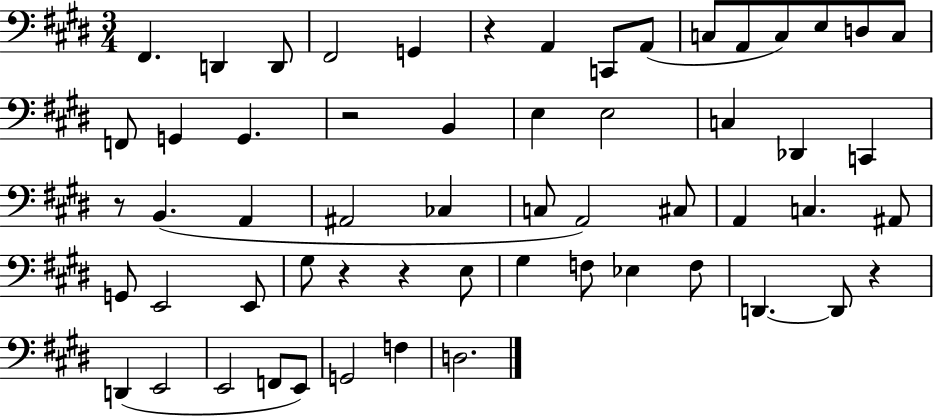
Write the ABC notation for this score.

X:1
T:
M:3/4
L:1/8
K:E clef=bass
F,,3 =D,,2 =D,, | F,,4 =G,,2 | z2 A,,2 =C,, (A,, | =C, A,, =C,) E, =D, =C, |
=F,, =G,,2 =G,,3 | z4 B,,2 | E,2 E,4 | =C,2 _D,,2 =C,,2 |
z (B,,3 A,,2 | ^A,,4 _C,2 | =C, A,,4) ^C, | A,,2 =C,3 ^A,, |
=G,, E,,4 E,, | G, z2 z2 E, | G,2 =F, _E,2 =F, | =D,,3- =D,, z2 |
(=D,,2 E,,4 | E,,4 =F,, E,,) | =G,,4 =F,2 | =D,6 |]